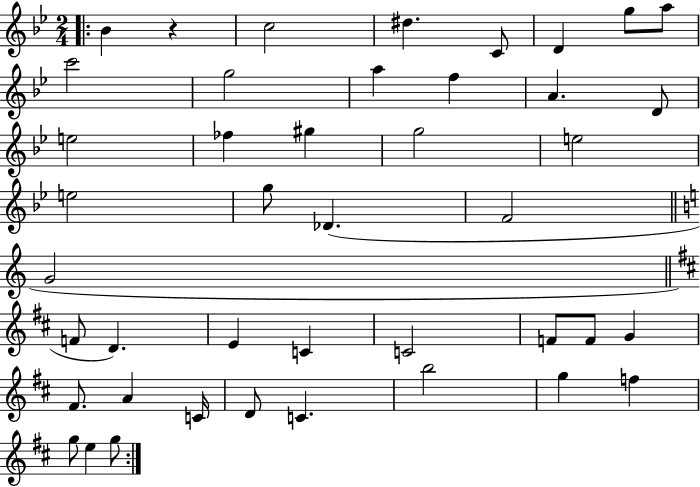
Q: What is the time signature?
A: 2/4